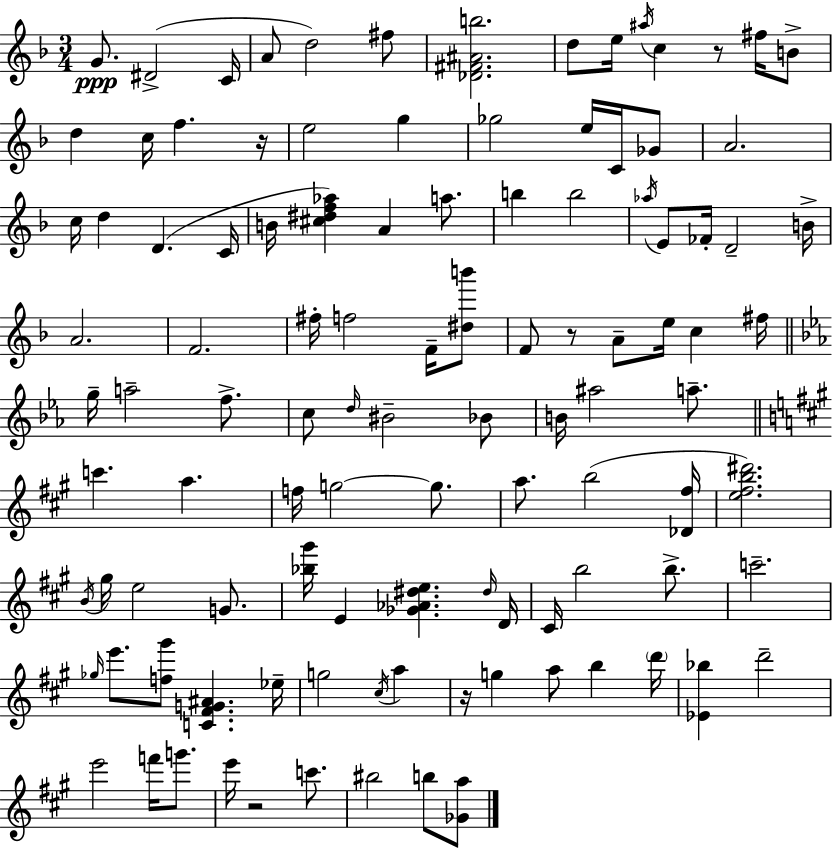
{
  \clef treble
  \numericTimeSignature
  \time 3/4
  \key d \minor
  g'8.\ppp dis'2->( c'16 | a'8 d''2) fis''8 | <des' fis' ais' b''>2. | d''8 e''16 \acciaccatura { ais''16 } c''4 r8 fis''16 b'8-> | \break d''4 c''16 f''4. r16 | e''2 g''4 | ges''2 e''16 c'16 ges'8 | a'2. | \break c''16 d''4 d'4.( c'16 | b'16 <cis'' dis'' f'' aes''>4) a'4 a''8. | b''4 b''2 | \acciaccatura { aes''16 } e'8 fes'16-. d'2-- b'16-> | \break a'2. | f'2. | fis''16-. f''2 f'16-- <dis'' b'''>8 | f'8 r8 a'8-- e''16 c''4 fis''16 | \break \bar "||" \break \key c \minor g''16-- a''2-- f''8.-> | c''8 \grace { d''16 } bis'2-- bes'8 | b'16 ais''2 a''8.-- | \bar "||" \break \key a \major c'''4. a''4. | f''16 g''2~ g''8. | a''8. b''2( <des' fis''>16 | <e'' fis'' b'' dis'''>2.) | \break \acciaccatura { b'16 } gis''16 e''2 g'8. | <bes'' gis'''>16 e'4 <ges' aes' dis'' e''>4. \grace { dis''16 } d'16 | cis'16 b''2 b''8.-> | c'''2.-- | \break \grace { ges''16 } e'''8. <f'' gis'''>8 <c' fis' g' ais'>4. ees''16-- | g''2 \acciaccatura { cis''16 } a''4 | r16 g''4 a''8 b''4 \parenthesize d'''16 | <ees' bes''>4 d'''2-- | \break e'''2 f'''16 g'''8. | e'''16 r2 c'''8. | bis''2 b''8 <ges' a''>8 | \bar "|."
}